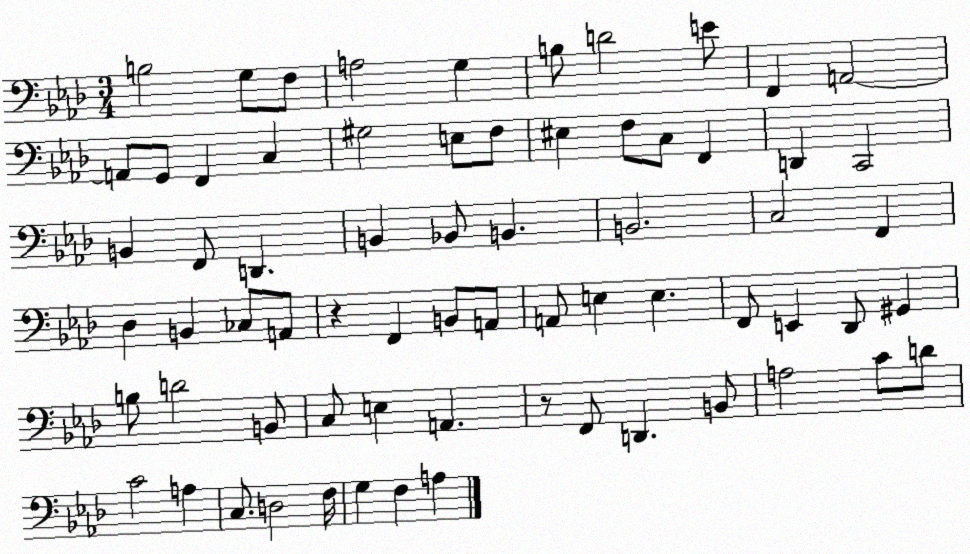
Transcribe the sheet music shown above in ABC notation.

X:1
T:
M:3/4
L:1/8
K:Ab clef=bass
=B,4 G, F, | =A,4 G,2 | =B, =D4 =E | F,,2 =A,,4- |
=A,, G,, F,,2 C,2 | ^G,4 =E, F, | ^E,2 F, C, F,,2 | =D,,2 C,,4 |
=B,,2 F,, =D,,3 | =B,,2 _B,, =B,,3 | =B,,6 | C,4 F,,2 |
D,2 =B,,2 _C, =A,, | z2 F,,2 =B,, =A,, | =A,, =E,2 =E,3 | F,, =E,,2 D,, ^G,,2 |
=B, =D4 =B,, | C, =E,2 =A,,3 | z F,, =D,,3 =B,, | =A,4 C =D |
C4 =A,2 | C,3/2 =D,4 F,/2 | G,2 F,2 =A,2 |]